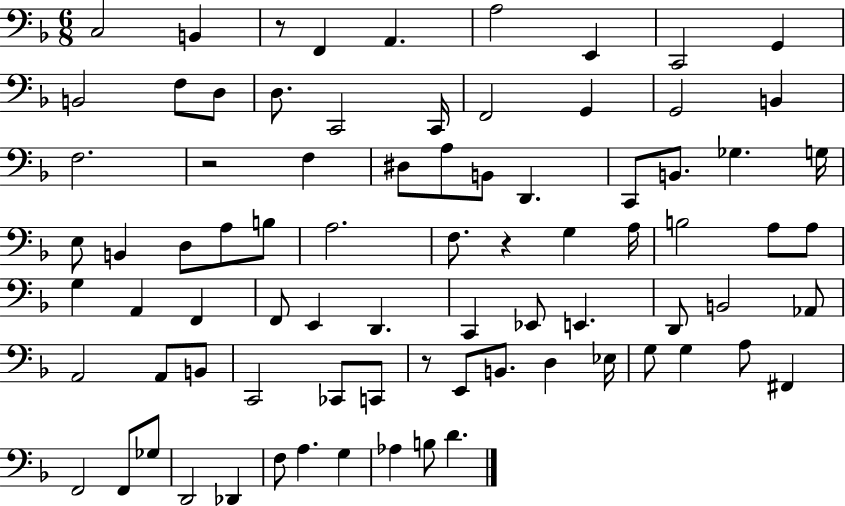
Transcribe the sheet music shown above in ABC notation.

X:1
T:
M:6/8
L:1/8
K:F clef=bass
C,4 =B,,2 | z F,,2 A,,3 | A,4 E,,2 | C,,4 G,,2 |
=B,,4 F, D, | D,3/2 C,,4 C,,/2 | F,,4 G,,2 | G,,4 =B,,2 |
F,6 | z4 F,2 | ^D, A, =B,, =D,,3 | C,, =B,,3/2 _G,3 =G,/2 |
E, =B,,2 D, A, =B, | A,6 | F,3/2 z2 G,2 A,/2 | =B,4 A, A, |
G,2 A,,2 F,,2 | F,, E,,2 D,,3 | C,,2 _E,, =E,,3 | D,, =B,,4 _A,, |
A,,4 A,, =B,, | C,,4 _C,, =C,, | z E,, =B,,3/2 D,2 _E,/2 | G, G,2 A, ^F,,2 |
F,,4 F,, _G, | D,,4 _D,,2 | F, A,3 G,2 | _A,2 =B, D3 |]